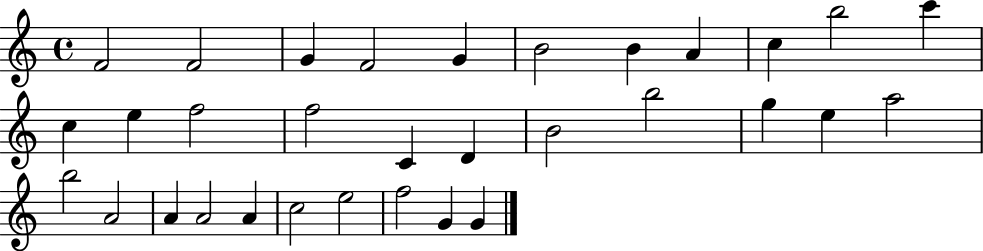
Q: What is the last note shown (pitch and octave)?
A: G4